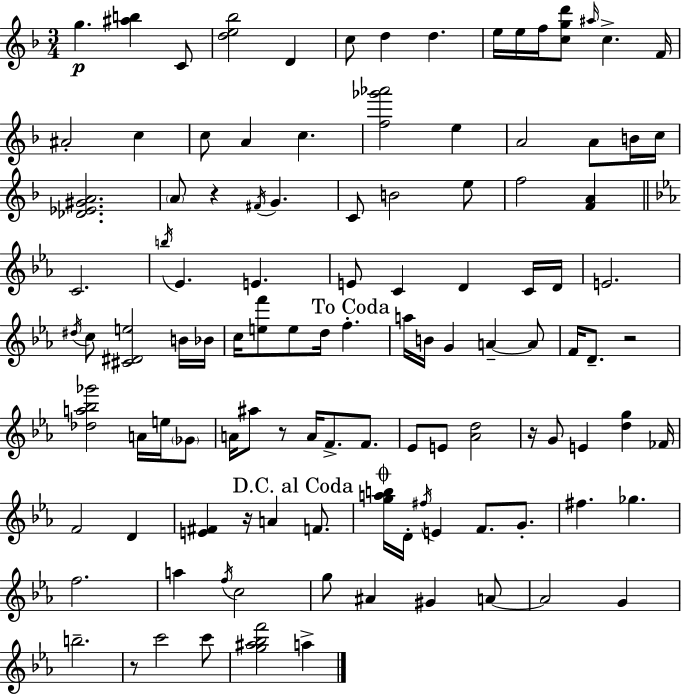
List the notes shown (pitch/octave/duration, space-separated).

G5/q. [A#5,B5]/q C4/e [D5,E5,Bb5]/h D4/q C5/e D5/q D5/q. E5/s E5/s F5/s [C5,G5,D6]/e {A#5/s} C5/q. F4/s A#4/h C5/q C5/e A4/q C5/q. [F5,Gb6,Ab6]/h E5/q A4/h A4/e B4/s C5/s [Db4,Eb4,G#4,A4]/h. A4/e R/q {F#4/s} G4/q. C4/e B4/h E5/e F5/h [F4,A4]/q C4/h. {B5/s} Eb4/q. E4/q. E4/e C4/q D4/q C4/s D4/s E4/h. {D#5/s} C5/e [C#4,D#4,E5]/h B4/s Bb4/s C5/s [E5,F6]/e E5/e D5/s F5/q. A5/s B4/s G4/q A4/q A4/e F4/s D4/e. R/h [Db5,A5,Bb5,Gb6]/h A4/s E5/s Gb4/e A4/s A#5/e R/e A4/s F4/e. F4/e. Eb4/e E4/e [Ab4,D5]/h R/s G4/e E4/q [D5,G5]/q Fb4/s F4/h D4/q [E4,F#4]/q R/s A4/q F4/e. [G5,A5,B5]/s D4/s {F#5/s} E4/q F4/e. G4/e. F#5/q. Gb5/q. F5/h. A5/q {F5/s} C5/h G5/e A#4/q G#4/q A4/e A4/h G4/q B5/h. R/e C6/h C6/e [G5,A#5,Bb5,F6]/h A5/q